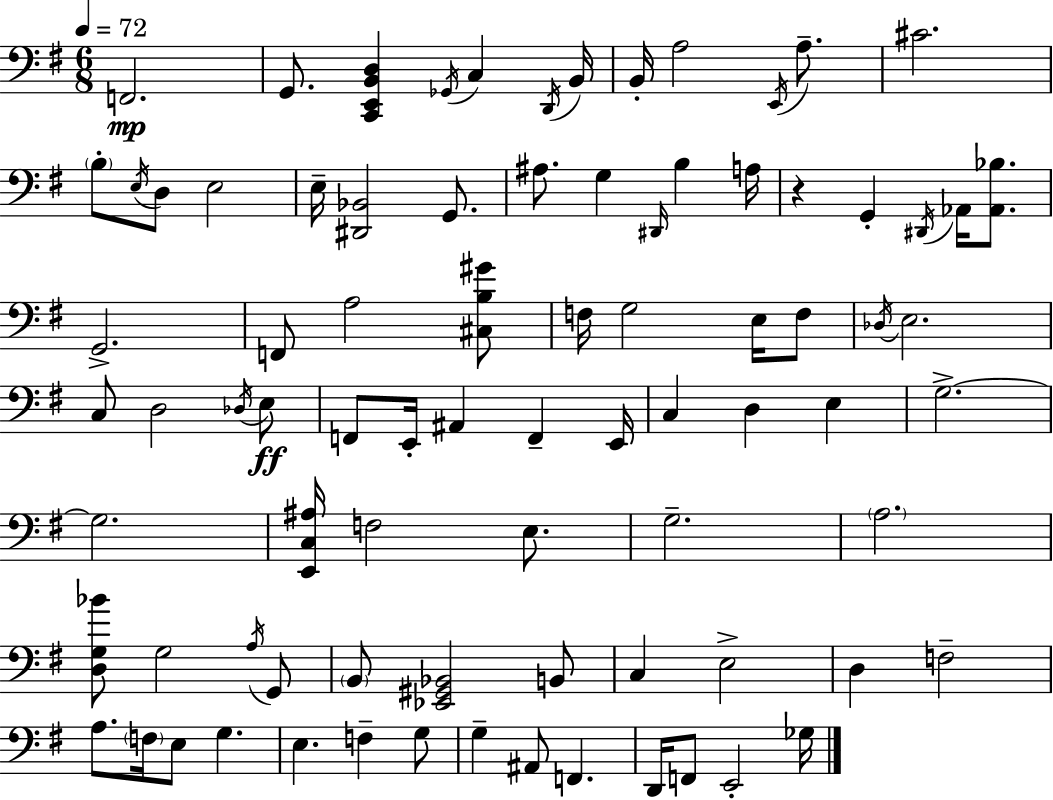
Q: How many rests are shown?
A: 1